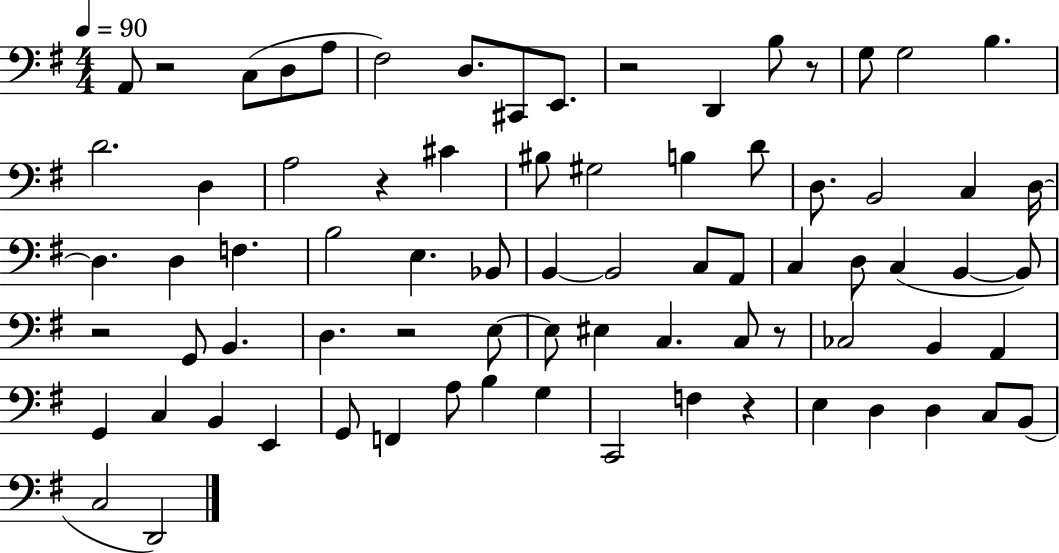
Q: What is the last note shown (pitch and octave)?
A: D2